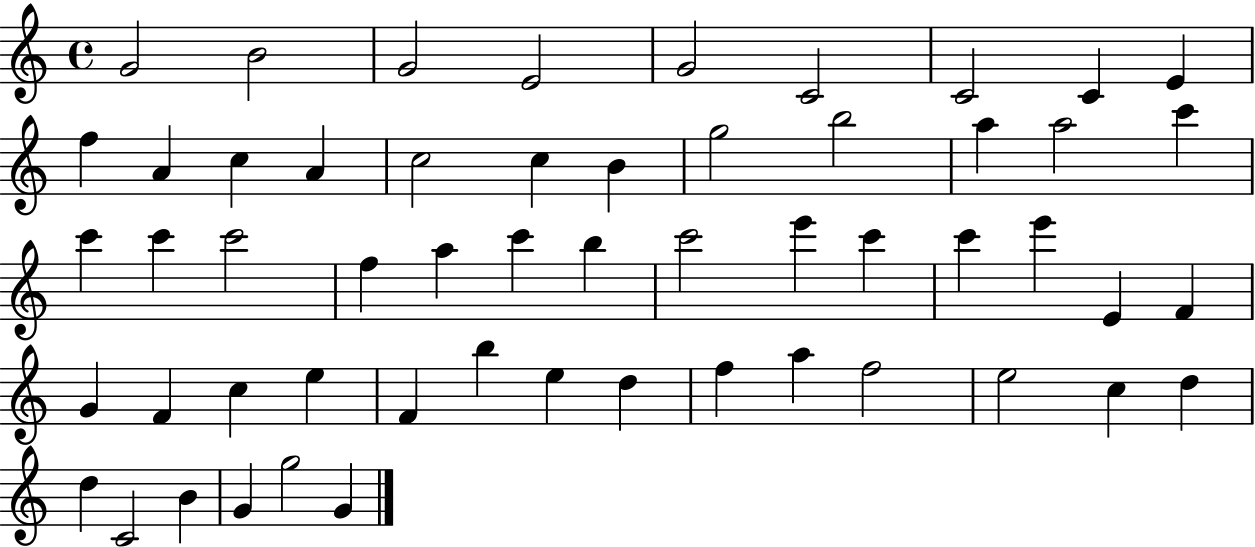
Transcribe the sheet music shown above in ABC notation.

X:1
T:
M:C
L:1/8
K:C
G4 B4 | G4 E4 | G4 C4 | C4 C2 E2 |
f2 A2 c2 A2 | c4 c2 B2 | g4 b4 | a2 a4 c'2 |
c'2 c'2 c'4 | f2 a2 c'2 b2 | c'4 e'2 c'2 | c'2 e'2 E2 F2 |
G2 F2 c2 e2 | F2 b2 e2 d2 | f2 a2 f4 | e4 c2 d2 |
d2 C4 B2 | G2 g4 G2 |]